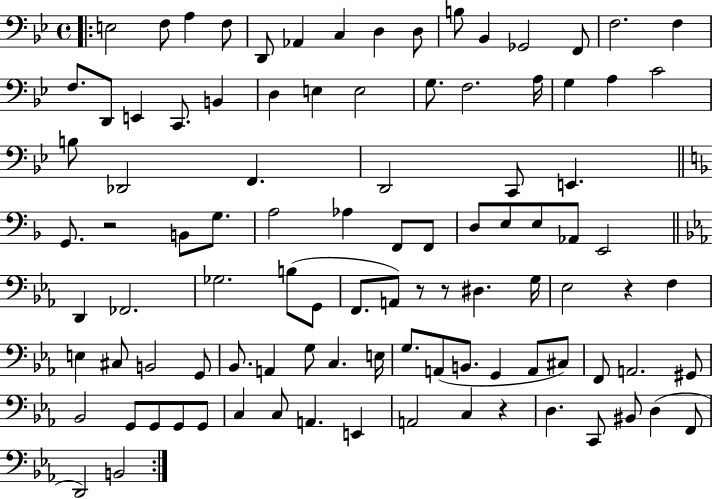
X:1
T:
M:C
L:1/8
K:Bb clef=bass
|: =E,4 F, A,2 F, | D,, _A,,2 C,2 D,2 D, | =B, _B,,2 _G,,4 F,, | F,6 F,2 |
F,3/2 D,, =E,,2 C,,3/2 =B,,2 | D,2 =E,2 =E,4 | G,3/2 F,6 A,/2 | G,2 A,2 C4 |
=B, _D,,4 F,,3 | D,,4 C,, =E,,3 ||
K:Dm clef=bass
G,,3/2 z4 =B,, G,3/2 | A,4 _A,2 F,, F,, | D, E, E, _A,, E,,4 ||
K:Cm clef=bass
D,,2 _F,,6 | _G,6 (=B, =G,, | F,,3/2 =A,,) z z ^D,3 G,/2 | E,4 z2 F,2 |
=E,2 ^C, =B,,4 G,, | B,,3/2 =A,,2 G, C,3 =E,/2 | G,3/2 (=A,, =B,,3/2 G,,2 =A,, ^C,) | F,, =A,,6 ^G,, |
B,,4 G,, G,, G,, G,, | C,2 C, =A,,3 =E,,2 | =A,,4 C,2 z2 | D,3 C,, ^B,, (D,2 F,, |
D,,4) =B,,4 :|